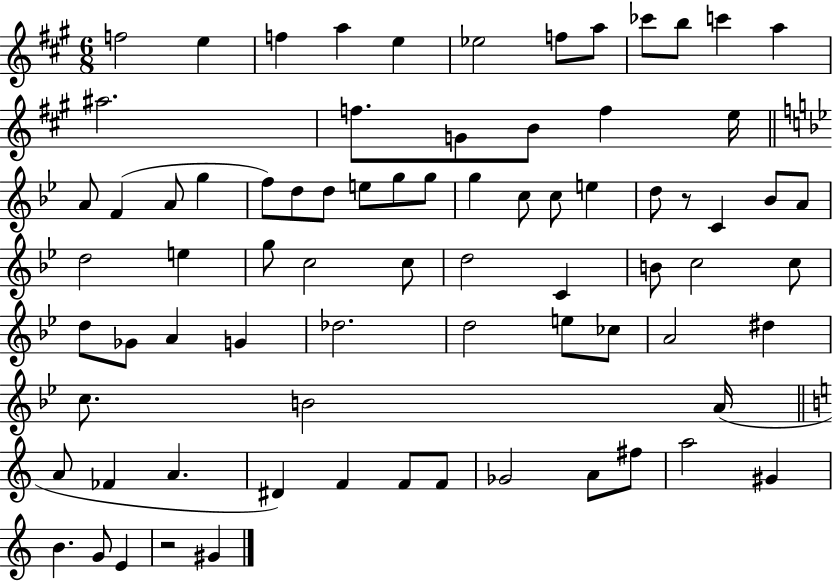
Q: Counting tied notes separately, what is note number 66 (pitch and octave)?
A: F4